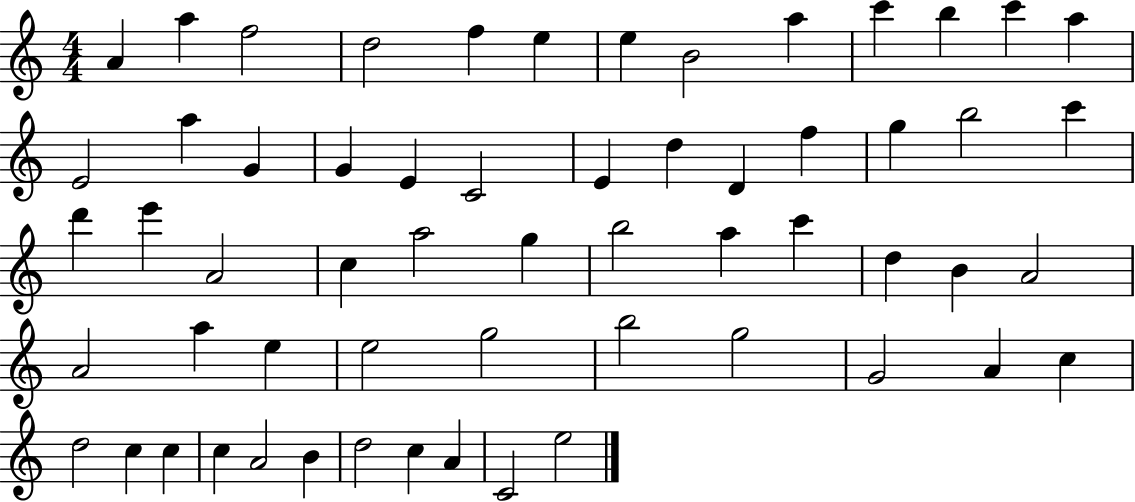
X:1
T:
M:4/4
L:1/8
K:C
A2 a2 f4 | d4 f2 e2 | e2 B4 a2 | c'2 b2 c'2 a2 |
E4 a2 G2 | G2 E2 C4 | E2 d2 D2 f2 | g2 b4 c'2 |
d'2 e'2 A4 | c2 a4 g2 | b4 a2 c'2 | d2 B2 A4 |
A4 a2 e2 | e4 g4 | b4 g4 | G4 A2 c2 |
d4 c2 c2 | c2 A4 B2 | d4 c2 A2 | C4 e4 |]